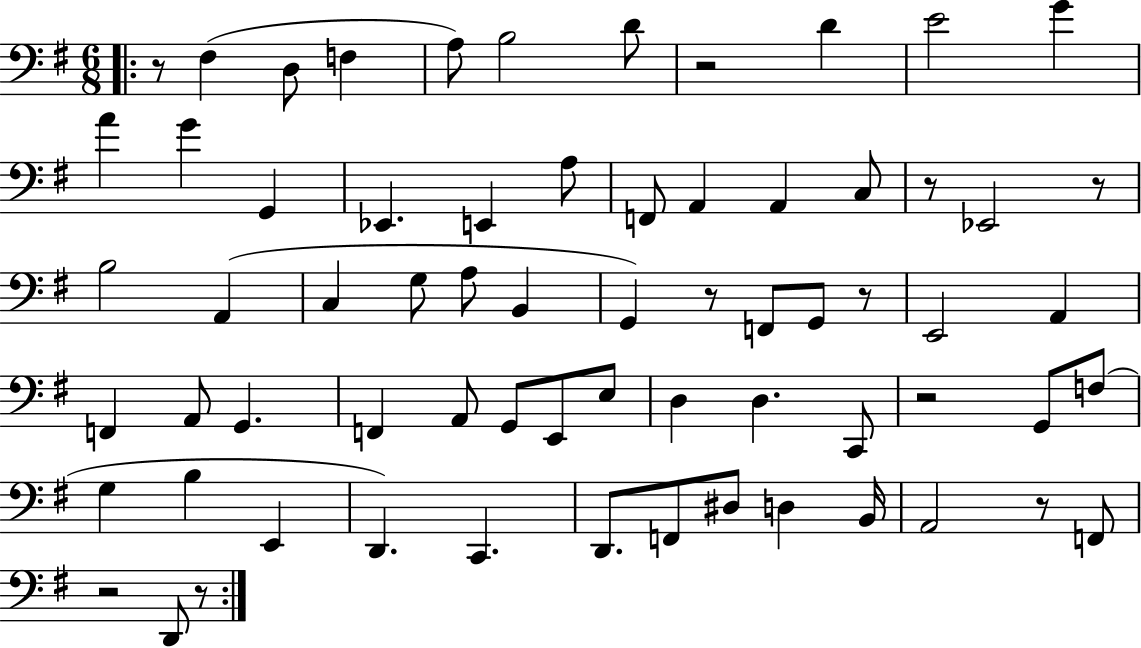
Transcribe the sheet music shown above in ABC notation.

X:1
T:
M:6/8
L:1/8
K:G clef=bass
|: z (F,2 D, =F,2 | A,) B,4 D | z4 D2 | E4 G2 |
A2 G2 G,,2 | _E,,3 =E,,2 A, | =F,, A,,2 A,,2 C, | z _E,,4 z |
B,4 (A,,2 | C,2 G, A, B,,2 | G,,2) z =F,, G,, z | E,,4 A,,2 |
=F,,2 A,, G,,3 | =F,,2 A,, G,, E,, E, | D,2 D,3 C,, | z4 G,, (=F, |
G,2 B,2 E,,2 | D,,3) C,,3 | D,,3/2 =F,, ^D, =D,2 B,,/2 | A,,4 z =F,, |
z4 D,, z :|